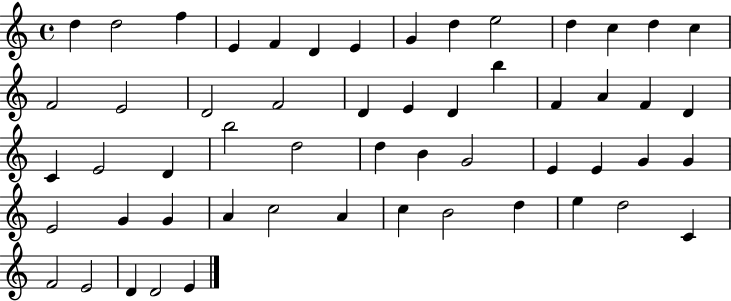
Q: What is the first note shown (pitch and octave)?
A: D5